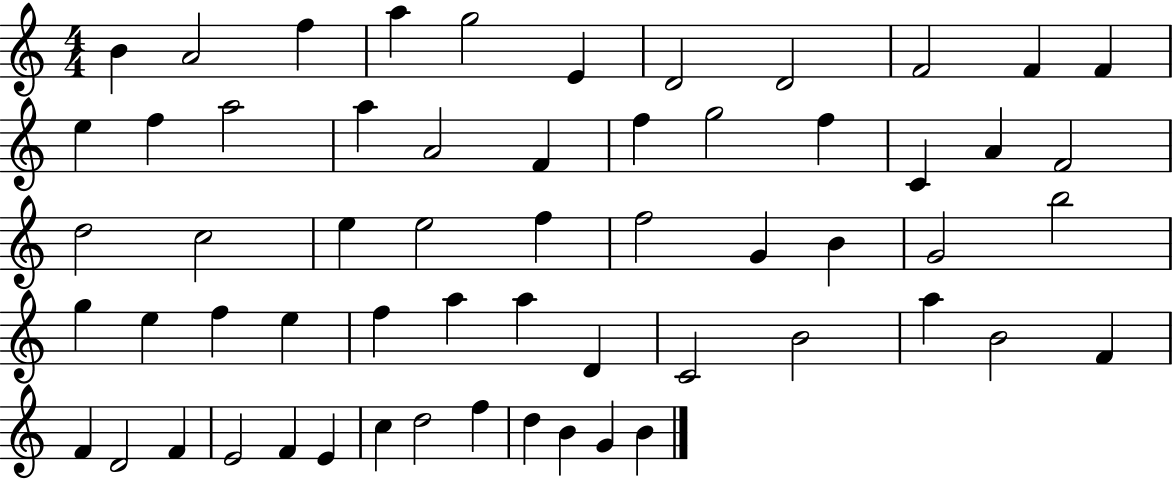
X:1
T:
M:4/4
L:1/8
K:C
B2 A4 f2 | a2 g4 E2 | D4 D4 | F4 F2 F2 |
e2 f2 a4 | a2 A4 F2 | f2 g4 f2 | C2 A2 F4 |
d4 c4 | e2 e4 f2 | f4 G2 B2 | G4 b4 |
g2 e2 f2 e2 | f2 a2 a2 D2 | C4 B4 | a2 B4 F2 |
F2 D4 F2 | E4 F2 E2 | c2 d4 f2 | d2 B2 G2 B2 |]